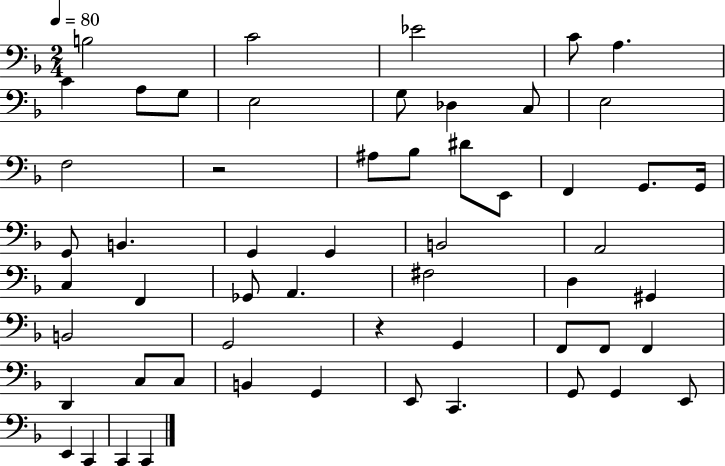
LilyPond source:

{
  \clef bass
  \numericTimeSignature
  \time 2/4
  \key f \major
  \tempo 4 = 80
  b2 | c'2 | ees'2 | c'8 a4. | \break c'4 a8 g8 | e2 | g8 des4 c8 | e2 | \break f2 | r2 | ais8 bes8 dis'8 e,8 | f,4 g,8. g,16 | \break g,8 b,4. | g,4 g,4 | b,2 | a,2 | \break c4 f,4 | ges,8 a,4. | fis2 | d4 gis,4 | \break b,2 | g,2 | r4 g,4 | f,8 f,8 f,4 | \break d,4 c8 c8 | b,4 g,4 | e,8 c,4. | g,8 g,4 e,8 | \break e,4 c,4 | c,4 c,4 | \bar "|."
}